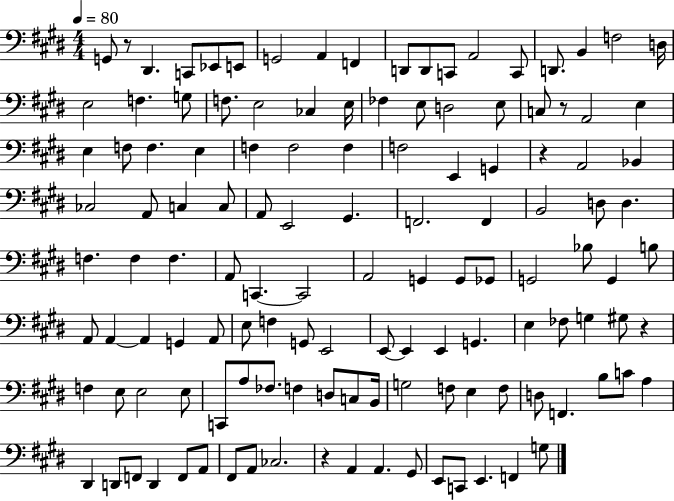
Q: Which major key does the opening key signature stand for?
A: E major